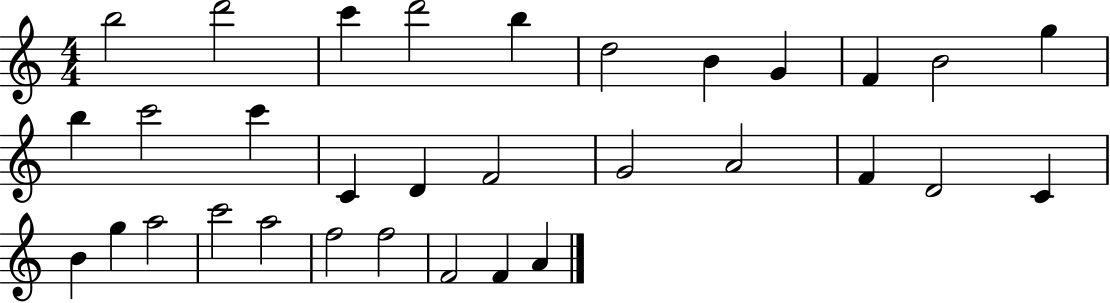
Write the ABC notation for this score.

X:1
T:
M:4/4
L:1/8
K:C
b4 d'4 | c'2 d'4 b2 | d4 B2 G2 | F2 B4 g2 |
b2 c'4 c'2 | C2 D2 F4 | G4 A4 | F2 D4 C2 |
B2 g2 a4 | c'4 a4 | f4 f4 | F4 F2 A2 |]